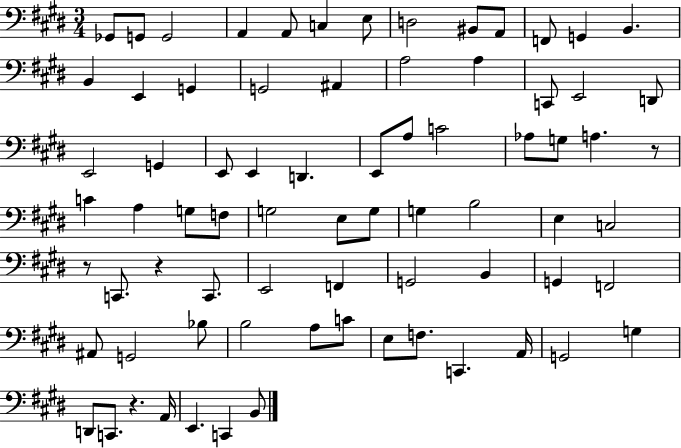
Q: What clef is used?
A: bass